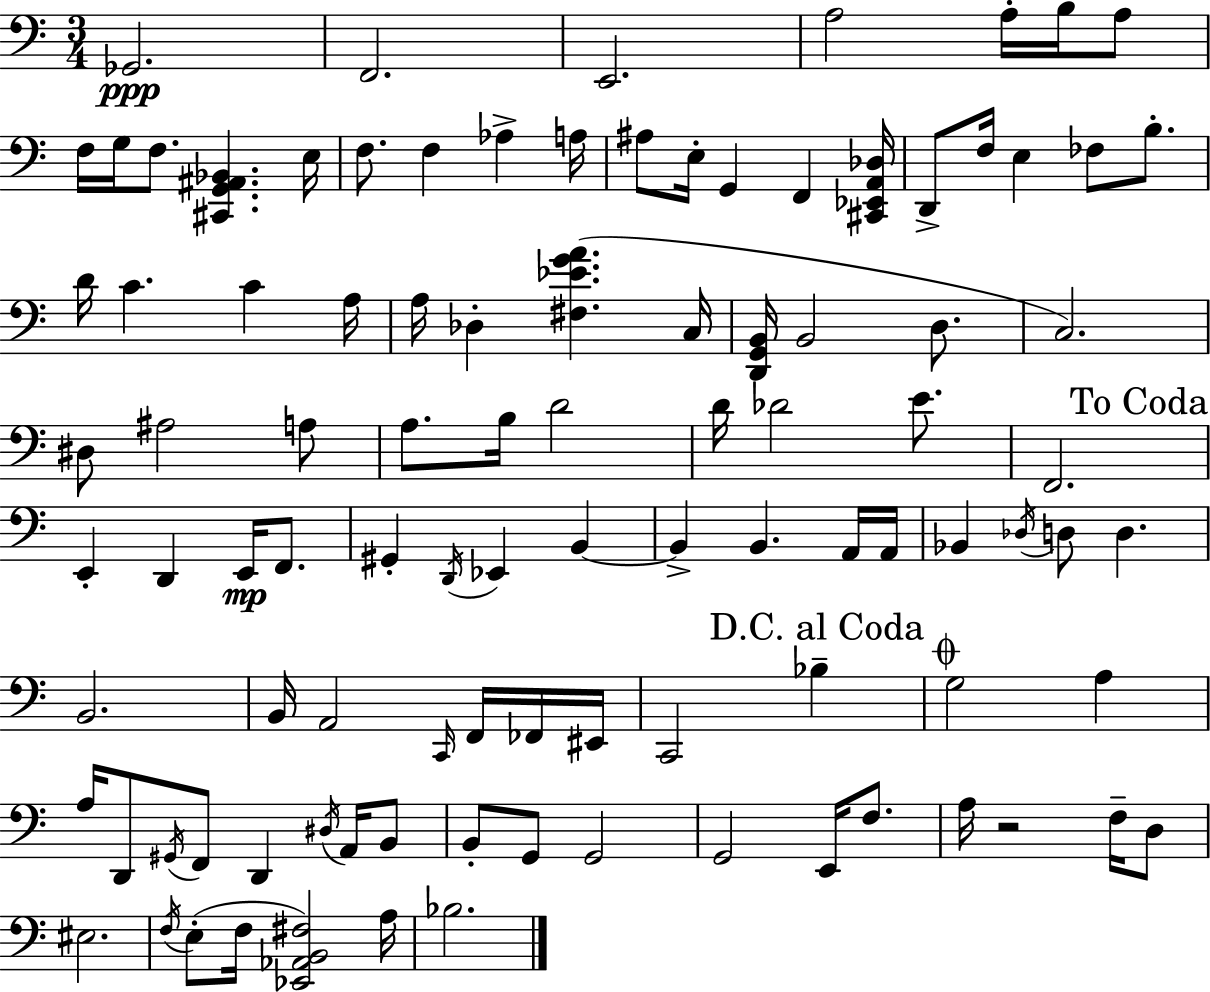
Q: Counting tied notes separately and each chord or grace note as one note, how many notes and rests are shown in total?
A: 100